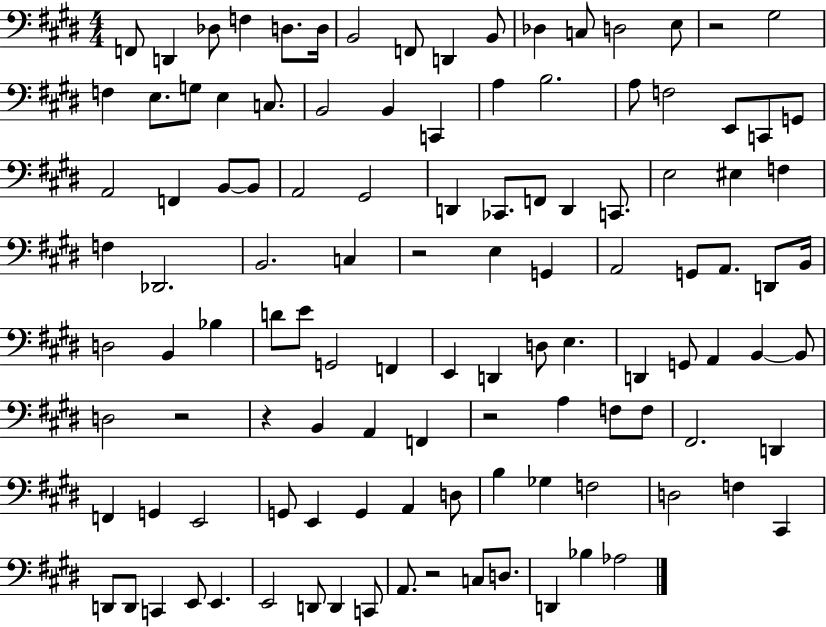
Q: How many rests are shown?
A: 6